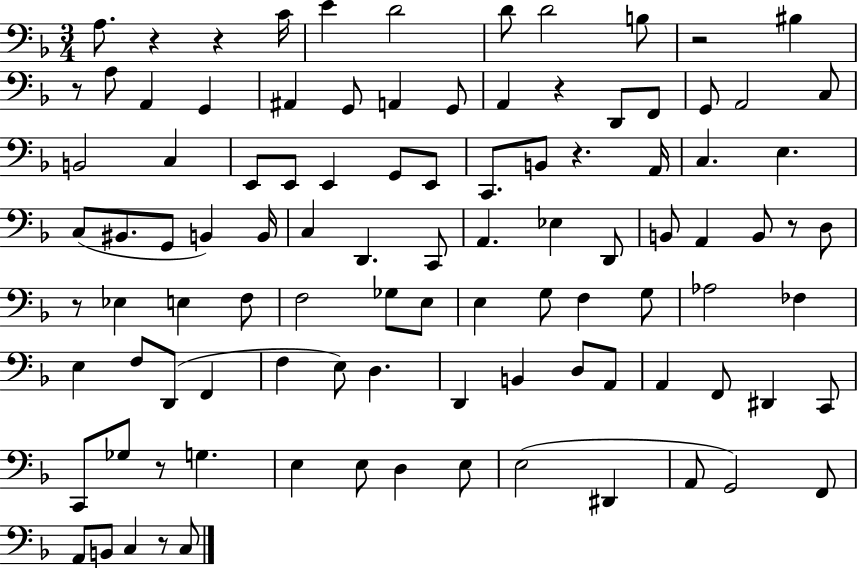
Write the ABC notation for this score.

X:1
T:
M:3/4
L:1/8
K:F clef=bass
A,3/2 z2 z2 C/2 | E2 D4 | D D4 =B, | z4 ^B,2 |
z A, A,,2 G,,2 | ^A,,2 G,, =A,,2 G,, | A,,2 z2 D,, F,, | G,, A,,4 C, |
=B,,4 C,2 | E,, E,, E,,2 G,, E,, | C,,3/2 =B,, z3 A,,/2 | C,3 E,3 |
(C, ^B,,3/2 G,, =B,,2) =B,,/2 | C,2 D,,3 C,, | A,,3 _E,2 D,, | =B,, A,,2 =B,, z D, |
z _E,2 =E,2 F, | F,4 _G, E, | E,2 G, F,2 G, | _A,4 _F,2 |
E,2 F, (D,, F,,2 | F,2 E,) D,3 | D,,2 =B,,2 D, A,, | A,,2 F,, ^D,,2 C,, |
C,, _G, z =G,3 | E,2 E, D,2 E, | (E,4 ^D,,2 | A,, G,,4) F,, |
A,, =B,, C,2 z C, |]